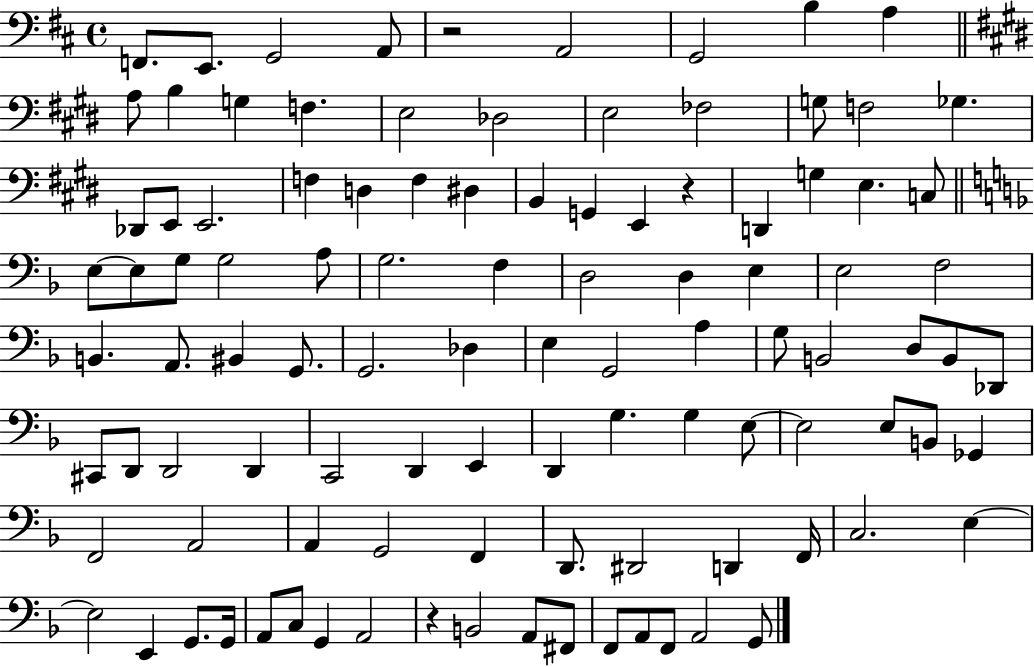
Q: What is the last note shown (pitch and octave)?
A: G2